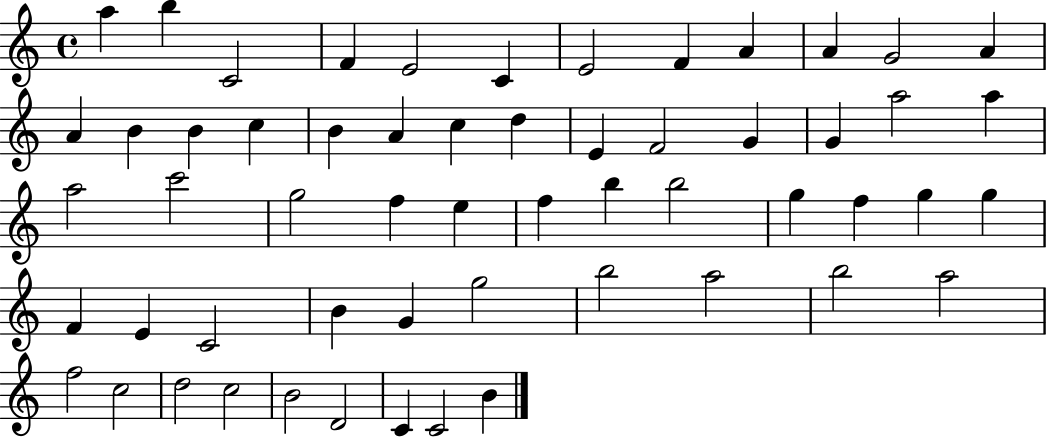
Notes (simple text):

A5/q B5/q C4/h F4/q E4/h C4/q E4/h F4/q A4/q A4/q G4/h A4/q A4/q B4/q B4/q C5/q B4/q A4/q C5/q D5/q E4/q F4/h G4/q G4/q A5/h A5/q A5/h C6/h G5/h F5/q E5/q F5/q B5/q B5/h G5/q F5/q G5/q G5/q F4/q E4/q C4/h B4/q G4/q G5/h B5/h A5/h B5/h A5/h F5/h C5/h D5/h C5/h B4/h D4/h C4/q C4/h B4/q